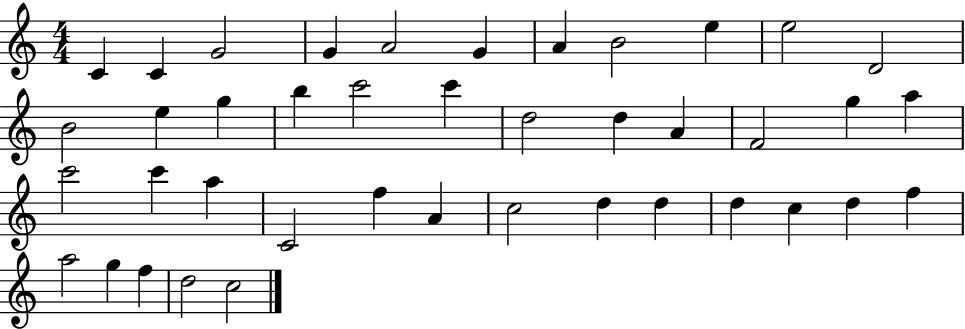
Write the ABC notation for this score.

X:1
T:
M:4/4
L:1/8
K:C
C2 C2 G4 | G2 A4 G2 | A2 B4 e2 | e4 D4 |
B4 e2 g2 | b2 c'4 c'2 | d4 d2 A2 | F4 g2 a2 |
c'4 c'2 a2 | C4 f2 A2 | c4 d2 d2 | d2 c2 d2 f2 |
a4 g2 f2 | d4 c4 |]